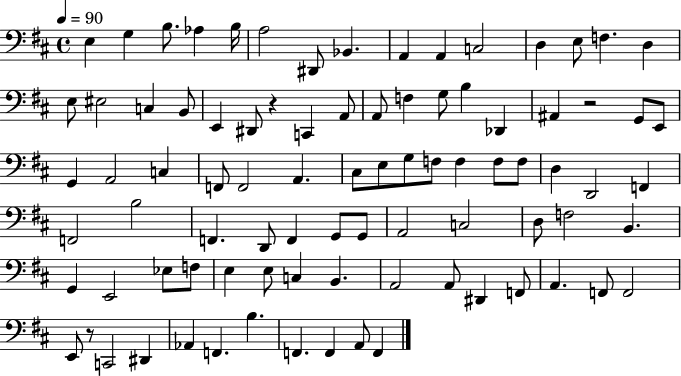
X:1
T:
M:C
L:1/8
Q:1/4=90
K:D clef=bass
E,2 G,2 B,3/2 _A,2 B,/2 | A,4 ^D,, _B,,3 | A,,2 A,,2 =C,4 | D,2 E, =F,3 D,2 |
E, ^E,4 =C,2 B,, | E,,2 ^D,, z2 =C,,2 A,, | A,, =F,2 G, B,2 _D,,2 | ^A,,2 z4 G,, E,, |
G,,2 A,,4 =C,2 | =F,, =F,,4 A,,3 | C, E, G, =F, =F,2 =F, =F, | D,2 D,,4 =F,,2 |
=F,,4 B,4 | =F,,3 D,, =F,,2 G,, G,, | A,,4 =C,4 | D, =F,4 B,,3 |
G,,2 E,,4 _E, =F, | E,2 E, =C,2 B,,3 | A,,4 A,, ^D,,2 =F,, | A,,3 =F,, =F,,4 |
E,, z =C,,4 ^D,,2 | _A,,2 =F,,3 B,3 | =F,,3 =F,,2 A,, =F,,2 |]